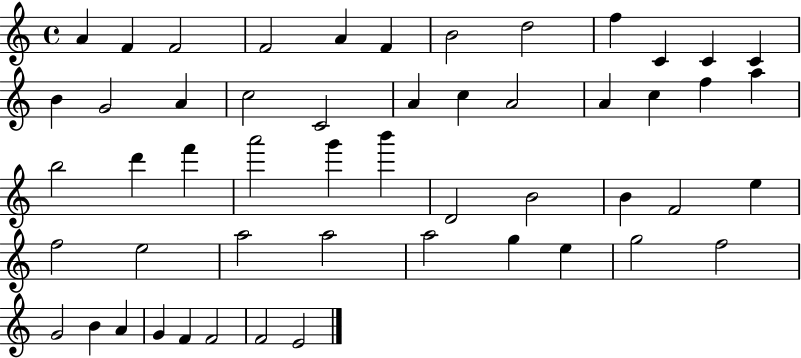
{
  \clef treble
  \time 4/4
  \defaultTimeSignature
  \key c \major
  a'4 f'4 f'2 | f'2 a'4 f'4 | b'2 d''2 | f''4 c'4 c'4 c'4 | \break b'4 g'2 a'4 | c''2 c'2 | a'4 c''4 a'2 | a'4 c''4 f''4 a''4 | \break b''2 d'''4 f'''4 | a'''2 g'''4 b'''4 | d'2 b'2 | b'4 f'2 e''4 | \break f''2 e''2 | a''2 a''2 | a''2 g''4 e''4 | g''2 f''2 | \break g'2 b'4 a'4 | g'4 f'4 f'2 | f'2 e'2 | \bar "|."
}